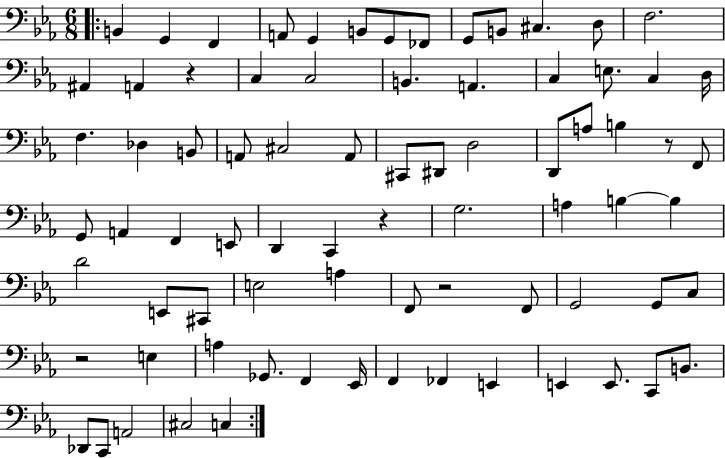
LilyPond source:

{
  \clef bass
  \numericTimeSignature
  \time 6/8
  \key ees \major
  \repeat volta 2 { \bar ".|:" b,4 g,4 f,4 | a,8 g,4 b,8 g,8 fes,8 | g,8 b,8 cis4. d8 | f2. | \break ais,4 a,4 r4 | c4 c2 | b,4. a,4. | c4 e8. c4 d16 | \break f4. des4 b,8 | a,8 cis2 a,8 | cis,8 dis,8 d2 | d,8 a8 b4 r8 f,8 | \break g,8 a,4 f,4 e,8 | d,4 c,4 r4 | g2. | a4 b4~ b4 | \break d'2 e,8 cis,8 | e2 a4 | f,8 r2 f,8 | g,2 g,8 c8 | \break r2 e4 | a4 ges,8. f,4 ees,16 | f,4 fes,4 e,4 | e,4 e,8. c,8 b,8. | \break des,8 c,8 a,2 | cis2 c4 | }
}